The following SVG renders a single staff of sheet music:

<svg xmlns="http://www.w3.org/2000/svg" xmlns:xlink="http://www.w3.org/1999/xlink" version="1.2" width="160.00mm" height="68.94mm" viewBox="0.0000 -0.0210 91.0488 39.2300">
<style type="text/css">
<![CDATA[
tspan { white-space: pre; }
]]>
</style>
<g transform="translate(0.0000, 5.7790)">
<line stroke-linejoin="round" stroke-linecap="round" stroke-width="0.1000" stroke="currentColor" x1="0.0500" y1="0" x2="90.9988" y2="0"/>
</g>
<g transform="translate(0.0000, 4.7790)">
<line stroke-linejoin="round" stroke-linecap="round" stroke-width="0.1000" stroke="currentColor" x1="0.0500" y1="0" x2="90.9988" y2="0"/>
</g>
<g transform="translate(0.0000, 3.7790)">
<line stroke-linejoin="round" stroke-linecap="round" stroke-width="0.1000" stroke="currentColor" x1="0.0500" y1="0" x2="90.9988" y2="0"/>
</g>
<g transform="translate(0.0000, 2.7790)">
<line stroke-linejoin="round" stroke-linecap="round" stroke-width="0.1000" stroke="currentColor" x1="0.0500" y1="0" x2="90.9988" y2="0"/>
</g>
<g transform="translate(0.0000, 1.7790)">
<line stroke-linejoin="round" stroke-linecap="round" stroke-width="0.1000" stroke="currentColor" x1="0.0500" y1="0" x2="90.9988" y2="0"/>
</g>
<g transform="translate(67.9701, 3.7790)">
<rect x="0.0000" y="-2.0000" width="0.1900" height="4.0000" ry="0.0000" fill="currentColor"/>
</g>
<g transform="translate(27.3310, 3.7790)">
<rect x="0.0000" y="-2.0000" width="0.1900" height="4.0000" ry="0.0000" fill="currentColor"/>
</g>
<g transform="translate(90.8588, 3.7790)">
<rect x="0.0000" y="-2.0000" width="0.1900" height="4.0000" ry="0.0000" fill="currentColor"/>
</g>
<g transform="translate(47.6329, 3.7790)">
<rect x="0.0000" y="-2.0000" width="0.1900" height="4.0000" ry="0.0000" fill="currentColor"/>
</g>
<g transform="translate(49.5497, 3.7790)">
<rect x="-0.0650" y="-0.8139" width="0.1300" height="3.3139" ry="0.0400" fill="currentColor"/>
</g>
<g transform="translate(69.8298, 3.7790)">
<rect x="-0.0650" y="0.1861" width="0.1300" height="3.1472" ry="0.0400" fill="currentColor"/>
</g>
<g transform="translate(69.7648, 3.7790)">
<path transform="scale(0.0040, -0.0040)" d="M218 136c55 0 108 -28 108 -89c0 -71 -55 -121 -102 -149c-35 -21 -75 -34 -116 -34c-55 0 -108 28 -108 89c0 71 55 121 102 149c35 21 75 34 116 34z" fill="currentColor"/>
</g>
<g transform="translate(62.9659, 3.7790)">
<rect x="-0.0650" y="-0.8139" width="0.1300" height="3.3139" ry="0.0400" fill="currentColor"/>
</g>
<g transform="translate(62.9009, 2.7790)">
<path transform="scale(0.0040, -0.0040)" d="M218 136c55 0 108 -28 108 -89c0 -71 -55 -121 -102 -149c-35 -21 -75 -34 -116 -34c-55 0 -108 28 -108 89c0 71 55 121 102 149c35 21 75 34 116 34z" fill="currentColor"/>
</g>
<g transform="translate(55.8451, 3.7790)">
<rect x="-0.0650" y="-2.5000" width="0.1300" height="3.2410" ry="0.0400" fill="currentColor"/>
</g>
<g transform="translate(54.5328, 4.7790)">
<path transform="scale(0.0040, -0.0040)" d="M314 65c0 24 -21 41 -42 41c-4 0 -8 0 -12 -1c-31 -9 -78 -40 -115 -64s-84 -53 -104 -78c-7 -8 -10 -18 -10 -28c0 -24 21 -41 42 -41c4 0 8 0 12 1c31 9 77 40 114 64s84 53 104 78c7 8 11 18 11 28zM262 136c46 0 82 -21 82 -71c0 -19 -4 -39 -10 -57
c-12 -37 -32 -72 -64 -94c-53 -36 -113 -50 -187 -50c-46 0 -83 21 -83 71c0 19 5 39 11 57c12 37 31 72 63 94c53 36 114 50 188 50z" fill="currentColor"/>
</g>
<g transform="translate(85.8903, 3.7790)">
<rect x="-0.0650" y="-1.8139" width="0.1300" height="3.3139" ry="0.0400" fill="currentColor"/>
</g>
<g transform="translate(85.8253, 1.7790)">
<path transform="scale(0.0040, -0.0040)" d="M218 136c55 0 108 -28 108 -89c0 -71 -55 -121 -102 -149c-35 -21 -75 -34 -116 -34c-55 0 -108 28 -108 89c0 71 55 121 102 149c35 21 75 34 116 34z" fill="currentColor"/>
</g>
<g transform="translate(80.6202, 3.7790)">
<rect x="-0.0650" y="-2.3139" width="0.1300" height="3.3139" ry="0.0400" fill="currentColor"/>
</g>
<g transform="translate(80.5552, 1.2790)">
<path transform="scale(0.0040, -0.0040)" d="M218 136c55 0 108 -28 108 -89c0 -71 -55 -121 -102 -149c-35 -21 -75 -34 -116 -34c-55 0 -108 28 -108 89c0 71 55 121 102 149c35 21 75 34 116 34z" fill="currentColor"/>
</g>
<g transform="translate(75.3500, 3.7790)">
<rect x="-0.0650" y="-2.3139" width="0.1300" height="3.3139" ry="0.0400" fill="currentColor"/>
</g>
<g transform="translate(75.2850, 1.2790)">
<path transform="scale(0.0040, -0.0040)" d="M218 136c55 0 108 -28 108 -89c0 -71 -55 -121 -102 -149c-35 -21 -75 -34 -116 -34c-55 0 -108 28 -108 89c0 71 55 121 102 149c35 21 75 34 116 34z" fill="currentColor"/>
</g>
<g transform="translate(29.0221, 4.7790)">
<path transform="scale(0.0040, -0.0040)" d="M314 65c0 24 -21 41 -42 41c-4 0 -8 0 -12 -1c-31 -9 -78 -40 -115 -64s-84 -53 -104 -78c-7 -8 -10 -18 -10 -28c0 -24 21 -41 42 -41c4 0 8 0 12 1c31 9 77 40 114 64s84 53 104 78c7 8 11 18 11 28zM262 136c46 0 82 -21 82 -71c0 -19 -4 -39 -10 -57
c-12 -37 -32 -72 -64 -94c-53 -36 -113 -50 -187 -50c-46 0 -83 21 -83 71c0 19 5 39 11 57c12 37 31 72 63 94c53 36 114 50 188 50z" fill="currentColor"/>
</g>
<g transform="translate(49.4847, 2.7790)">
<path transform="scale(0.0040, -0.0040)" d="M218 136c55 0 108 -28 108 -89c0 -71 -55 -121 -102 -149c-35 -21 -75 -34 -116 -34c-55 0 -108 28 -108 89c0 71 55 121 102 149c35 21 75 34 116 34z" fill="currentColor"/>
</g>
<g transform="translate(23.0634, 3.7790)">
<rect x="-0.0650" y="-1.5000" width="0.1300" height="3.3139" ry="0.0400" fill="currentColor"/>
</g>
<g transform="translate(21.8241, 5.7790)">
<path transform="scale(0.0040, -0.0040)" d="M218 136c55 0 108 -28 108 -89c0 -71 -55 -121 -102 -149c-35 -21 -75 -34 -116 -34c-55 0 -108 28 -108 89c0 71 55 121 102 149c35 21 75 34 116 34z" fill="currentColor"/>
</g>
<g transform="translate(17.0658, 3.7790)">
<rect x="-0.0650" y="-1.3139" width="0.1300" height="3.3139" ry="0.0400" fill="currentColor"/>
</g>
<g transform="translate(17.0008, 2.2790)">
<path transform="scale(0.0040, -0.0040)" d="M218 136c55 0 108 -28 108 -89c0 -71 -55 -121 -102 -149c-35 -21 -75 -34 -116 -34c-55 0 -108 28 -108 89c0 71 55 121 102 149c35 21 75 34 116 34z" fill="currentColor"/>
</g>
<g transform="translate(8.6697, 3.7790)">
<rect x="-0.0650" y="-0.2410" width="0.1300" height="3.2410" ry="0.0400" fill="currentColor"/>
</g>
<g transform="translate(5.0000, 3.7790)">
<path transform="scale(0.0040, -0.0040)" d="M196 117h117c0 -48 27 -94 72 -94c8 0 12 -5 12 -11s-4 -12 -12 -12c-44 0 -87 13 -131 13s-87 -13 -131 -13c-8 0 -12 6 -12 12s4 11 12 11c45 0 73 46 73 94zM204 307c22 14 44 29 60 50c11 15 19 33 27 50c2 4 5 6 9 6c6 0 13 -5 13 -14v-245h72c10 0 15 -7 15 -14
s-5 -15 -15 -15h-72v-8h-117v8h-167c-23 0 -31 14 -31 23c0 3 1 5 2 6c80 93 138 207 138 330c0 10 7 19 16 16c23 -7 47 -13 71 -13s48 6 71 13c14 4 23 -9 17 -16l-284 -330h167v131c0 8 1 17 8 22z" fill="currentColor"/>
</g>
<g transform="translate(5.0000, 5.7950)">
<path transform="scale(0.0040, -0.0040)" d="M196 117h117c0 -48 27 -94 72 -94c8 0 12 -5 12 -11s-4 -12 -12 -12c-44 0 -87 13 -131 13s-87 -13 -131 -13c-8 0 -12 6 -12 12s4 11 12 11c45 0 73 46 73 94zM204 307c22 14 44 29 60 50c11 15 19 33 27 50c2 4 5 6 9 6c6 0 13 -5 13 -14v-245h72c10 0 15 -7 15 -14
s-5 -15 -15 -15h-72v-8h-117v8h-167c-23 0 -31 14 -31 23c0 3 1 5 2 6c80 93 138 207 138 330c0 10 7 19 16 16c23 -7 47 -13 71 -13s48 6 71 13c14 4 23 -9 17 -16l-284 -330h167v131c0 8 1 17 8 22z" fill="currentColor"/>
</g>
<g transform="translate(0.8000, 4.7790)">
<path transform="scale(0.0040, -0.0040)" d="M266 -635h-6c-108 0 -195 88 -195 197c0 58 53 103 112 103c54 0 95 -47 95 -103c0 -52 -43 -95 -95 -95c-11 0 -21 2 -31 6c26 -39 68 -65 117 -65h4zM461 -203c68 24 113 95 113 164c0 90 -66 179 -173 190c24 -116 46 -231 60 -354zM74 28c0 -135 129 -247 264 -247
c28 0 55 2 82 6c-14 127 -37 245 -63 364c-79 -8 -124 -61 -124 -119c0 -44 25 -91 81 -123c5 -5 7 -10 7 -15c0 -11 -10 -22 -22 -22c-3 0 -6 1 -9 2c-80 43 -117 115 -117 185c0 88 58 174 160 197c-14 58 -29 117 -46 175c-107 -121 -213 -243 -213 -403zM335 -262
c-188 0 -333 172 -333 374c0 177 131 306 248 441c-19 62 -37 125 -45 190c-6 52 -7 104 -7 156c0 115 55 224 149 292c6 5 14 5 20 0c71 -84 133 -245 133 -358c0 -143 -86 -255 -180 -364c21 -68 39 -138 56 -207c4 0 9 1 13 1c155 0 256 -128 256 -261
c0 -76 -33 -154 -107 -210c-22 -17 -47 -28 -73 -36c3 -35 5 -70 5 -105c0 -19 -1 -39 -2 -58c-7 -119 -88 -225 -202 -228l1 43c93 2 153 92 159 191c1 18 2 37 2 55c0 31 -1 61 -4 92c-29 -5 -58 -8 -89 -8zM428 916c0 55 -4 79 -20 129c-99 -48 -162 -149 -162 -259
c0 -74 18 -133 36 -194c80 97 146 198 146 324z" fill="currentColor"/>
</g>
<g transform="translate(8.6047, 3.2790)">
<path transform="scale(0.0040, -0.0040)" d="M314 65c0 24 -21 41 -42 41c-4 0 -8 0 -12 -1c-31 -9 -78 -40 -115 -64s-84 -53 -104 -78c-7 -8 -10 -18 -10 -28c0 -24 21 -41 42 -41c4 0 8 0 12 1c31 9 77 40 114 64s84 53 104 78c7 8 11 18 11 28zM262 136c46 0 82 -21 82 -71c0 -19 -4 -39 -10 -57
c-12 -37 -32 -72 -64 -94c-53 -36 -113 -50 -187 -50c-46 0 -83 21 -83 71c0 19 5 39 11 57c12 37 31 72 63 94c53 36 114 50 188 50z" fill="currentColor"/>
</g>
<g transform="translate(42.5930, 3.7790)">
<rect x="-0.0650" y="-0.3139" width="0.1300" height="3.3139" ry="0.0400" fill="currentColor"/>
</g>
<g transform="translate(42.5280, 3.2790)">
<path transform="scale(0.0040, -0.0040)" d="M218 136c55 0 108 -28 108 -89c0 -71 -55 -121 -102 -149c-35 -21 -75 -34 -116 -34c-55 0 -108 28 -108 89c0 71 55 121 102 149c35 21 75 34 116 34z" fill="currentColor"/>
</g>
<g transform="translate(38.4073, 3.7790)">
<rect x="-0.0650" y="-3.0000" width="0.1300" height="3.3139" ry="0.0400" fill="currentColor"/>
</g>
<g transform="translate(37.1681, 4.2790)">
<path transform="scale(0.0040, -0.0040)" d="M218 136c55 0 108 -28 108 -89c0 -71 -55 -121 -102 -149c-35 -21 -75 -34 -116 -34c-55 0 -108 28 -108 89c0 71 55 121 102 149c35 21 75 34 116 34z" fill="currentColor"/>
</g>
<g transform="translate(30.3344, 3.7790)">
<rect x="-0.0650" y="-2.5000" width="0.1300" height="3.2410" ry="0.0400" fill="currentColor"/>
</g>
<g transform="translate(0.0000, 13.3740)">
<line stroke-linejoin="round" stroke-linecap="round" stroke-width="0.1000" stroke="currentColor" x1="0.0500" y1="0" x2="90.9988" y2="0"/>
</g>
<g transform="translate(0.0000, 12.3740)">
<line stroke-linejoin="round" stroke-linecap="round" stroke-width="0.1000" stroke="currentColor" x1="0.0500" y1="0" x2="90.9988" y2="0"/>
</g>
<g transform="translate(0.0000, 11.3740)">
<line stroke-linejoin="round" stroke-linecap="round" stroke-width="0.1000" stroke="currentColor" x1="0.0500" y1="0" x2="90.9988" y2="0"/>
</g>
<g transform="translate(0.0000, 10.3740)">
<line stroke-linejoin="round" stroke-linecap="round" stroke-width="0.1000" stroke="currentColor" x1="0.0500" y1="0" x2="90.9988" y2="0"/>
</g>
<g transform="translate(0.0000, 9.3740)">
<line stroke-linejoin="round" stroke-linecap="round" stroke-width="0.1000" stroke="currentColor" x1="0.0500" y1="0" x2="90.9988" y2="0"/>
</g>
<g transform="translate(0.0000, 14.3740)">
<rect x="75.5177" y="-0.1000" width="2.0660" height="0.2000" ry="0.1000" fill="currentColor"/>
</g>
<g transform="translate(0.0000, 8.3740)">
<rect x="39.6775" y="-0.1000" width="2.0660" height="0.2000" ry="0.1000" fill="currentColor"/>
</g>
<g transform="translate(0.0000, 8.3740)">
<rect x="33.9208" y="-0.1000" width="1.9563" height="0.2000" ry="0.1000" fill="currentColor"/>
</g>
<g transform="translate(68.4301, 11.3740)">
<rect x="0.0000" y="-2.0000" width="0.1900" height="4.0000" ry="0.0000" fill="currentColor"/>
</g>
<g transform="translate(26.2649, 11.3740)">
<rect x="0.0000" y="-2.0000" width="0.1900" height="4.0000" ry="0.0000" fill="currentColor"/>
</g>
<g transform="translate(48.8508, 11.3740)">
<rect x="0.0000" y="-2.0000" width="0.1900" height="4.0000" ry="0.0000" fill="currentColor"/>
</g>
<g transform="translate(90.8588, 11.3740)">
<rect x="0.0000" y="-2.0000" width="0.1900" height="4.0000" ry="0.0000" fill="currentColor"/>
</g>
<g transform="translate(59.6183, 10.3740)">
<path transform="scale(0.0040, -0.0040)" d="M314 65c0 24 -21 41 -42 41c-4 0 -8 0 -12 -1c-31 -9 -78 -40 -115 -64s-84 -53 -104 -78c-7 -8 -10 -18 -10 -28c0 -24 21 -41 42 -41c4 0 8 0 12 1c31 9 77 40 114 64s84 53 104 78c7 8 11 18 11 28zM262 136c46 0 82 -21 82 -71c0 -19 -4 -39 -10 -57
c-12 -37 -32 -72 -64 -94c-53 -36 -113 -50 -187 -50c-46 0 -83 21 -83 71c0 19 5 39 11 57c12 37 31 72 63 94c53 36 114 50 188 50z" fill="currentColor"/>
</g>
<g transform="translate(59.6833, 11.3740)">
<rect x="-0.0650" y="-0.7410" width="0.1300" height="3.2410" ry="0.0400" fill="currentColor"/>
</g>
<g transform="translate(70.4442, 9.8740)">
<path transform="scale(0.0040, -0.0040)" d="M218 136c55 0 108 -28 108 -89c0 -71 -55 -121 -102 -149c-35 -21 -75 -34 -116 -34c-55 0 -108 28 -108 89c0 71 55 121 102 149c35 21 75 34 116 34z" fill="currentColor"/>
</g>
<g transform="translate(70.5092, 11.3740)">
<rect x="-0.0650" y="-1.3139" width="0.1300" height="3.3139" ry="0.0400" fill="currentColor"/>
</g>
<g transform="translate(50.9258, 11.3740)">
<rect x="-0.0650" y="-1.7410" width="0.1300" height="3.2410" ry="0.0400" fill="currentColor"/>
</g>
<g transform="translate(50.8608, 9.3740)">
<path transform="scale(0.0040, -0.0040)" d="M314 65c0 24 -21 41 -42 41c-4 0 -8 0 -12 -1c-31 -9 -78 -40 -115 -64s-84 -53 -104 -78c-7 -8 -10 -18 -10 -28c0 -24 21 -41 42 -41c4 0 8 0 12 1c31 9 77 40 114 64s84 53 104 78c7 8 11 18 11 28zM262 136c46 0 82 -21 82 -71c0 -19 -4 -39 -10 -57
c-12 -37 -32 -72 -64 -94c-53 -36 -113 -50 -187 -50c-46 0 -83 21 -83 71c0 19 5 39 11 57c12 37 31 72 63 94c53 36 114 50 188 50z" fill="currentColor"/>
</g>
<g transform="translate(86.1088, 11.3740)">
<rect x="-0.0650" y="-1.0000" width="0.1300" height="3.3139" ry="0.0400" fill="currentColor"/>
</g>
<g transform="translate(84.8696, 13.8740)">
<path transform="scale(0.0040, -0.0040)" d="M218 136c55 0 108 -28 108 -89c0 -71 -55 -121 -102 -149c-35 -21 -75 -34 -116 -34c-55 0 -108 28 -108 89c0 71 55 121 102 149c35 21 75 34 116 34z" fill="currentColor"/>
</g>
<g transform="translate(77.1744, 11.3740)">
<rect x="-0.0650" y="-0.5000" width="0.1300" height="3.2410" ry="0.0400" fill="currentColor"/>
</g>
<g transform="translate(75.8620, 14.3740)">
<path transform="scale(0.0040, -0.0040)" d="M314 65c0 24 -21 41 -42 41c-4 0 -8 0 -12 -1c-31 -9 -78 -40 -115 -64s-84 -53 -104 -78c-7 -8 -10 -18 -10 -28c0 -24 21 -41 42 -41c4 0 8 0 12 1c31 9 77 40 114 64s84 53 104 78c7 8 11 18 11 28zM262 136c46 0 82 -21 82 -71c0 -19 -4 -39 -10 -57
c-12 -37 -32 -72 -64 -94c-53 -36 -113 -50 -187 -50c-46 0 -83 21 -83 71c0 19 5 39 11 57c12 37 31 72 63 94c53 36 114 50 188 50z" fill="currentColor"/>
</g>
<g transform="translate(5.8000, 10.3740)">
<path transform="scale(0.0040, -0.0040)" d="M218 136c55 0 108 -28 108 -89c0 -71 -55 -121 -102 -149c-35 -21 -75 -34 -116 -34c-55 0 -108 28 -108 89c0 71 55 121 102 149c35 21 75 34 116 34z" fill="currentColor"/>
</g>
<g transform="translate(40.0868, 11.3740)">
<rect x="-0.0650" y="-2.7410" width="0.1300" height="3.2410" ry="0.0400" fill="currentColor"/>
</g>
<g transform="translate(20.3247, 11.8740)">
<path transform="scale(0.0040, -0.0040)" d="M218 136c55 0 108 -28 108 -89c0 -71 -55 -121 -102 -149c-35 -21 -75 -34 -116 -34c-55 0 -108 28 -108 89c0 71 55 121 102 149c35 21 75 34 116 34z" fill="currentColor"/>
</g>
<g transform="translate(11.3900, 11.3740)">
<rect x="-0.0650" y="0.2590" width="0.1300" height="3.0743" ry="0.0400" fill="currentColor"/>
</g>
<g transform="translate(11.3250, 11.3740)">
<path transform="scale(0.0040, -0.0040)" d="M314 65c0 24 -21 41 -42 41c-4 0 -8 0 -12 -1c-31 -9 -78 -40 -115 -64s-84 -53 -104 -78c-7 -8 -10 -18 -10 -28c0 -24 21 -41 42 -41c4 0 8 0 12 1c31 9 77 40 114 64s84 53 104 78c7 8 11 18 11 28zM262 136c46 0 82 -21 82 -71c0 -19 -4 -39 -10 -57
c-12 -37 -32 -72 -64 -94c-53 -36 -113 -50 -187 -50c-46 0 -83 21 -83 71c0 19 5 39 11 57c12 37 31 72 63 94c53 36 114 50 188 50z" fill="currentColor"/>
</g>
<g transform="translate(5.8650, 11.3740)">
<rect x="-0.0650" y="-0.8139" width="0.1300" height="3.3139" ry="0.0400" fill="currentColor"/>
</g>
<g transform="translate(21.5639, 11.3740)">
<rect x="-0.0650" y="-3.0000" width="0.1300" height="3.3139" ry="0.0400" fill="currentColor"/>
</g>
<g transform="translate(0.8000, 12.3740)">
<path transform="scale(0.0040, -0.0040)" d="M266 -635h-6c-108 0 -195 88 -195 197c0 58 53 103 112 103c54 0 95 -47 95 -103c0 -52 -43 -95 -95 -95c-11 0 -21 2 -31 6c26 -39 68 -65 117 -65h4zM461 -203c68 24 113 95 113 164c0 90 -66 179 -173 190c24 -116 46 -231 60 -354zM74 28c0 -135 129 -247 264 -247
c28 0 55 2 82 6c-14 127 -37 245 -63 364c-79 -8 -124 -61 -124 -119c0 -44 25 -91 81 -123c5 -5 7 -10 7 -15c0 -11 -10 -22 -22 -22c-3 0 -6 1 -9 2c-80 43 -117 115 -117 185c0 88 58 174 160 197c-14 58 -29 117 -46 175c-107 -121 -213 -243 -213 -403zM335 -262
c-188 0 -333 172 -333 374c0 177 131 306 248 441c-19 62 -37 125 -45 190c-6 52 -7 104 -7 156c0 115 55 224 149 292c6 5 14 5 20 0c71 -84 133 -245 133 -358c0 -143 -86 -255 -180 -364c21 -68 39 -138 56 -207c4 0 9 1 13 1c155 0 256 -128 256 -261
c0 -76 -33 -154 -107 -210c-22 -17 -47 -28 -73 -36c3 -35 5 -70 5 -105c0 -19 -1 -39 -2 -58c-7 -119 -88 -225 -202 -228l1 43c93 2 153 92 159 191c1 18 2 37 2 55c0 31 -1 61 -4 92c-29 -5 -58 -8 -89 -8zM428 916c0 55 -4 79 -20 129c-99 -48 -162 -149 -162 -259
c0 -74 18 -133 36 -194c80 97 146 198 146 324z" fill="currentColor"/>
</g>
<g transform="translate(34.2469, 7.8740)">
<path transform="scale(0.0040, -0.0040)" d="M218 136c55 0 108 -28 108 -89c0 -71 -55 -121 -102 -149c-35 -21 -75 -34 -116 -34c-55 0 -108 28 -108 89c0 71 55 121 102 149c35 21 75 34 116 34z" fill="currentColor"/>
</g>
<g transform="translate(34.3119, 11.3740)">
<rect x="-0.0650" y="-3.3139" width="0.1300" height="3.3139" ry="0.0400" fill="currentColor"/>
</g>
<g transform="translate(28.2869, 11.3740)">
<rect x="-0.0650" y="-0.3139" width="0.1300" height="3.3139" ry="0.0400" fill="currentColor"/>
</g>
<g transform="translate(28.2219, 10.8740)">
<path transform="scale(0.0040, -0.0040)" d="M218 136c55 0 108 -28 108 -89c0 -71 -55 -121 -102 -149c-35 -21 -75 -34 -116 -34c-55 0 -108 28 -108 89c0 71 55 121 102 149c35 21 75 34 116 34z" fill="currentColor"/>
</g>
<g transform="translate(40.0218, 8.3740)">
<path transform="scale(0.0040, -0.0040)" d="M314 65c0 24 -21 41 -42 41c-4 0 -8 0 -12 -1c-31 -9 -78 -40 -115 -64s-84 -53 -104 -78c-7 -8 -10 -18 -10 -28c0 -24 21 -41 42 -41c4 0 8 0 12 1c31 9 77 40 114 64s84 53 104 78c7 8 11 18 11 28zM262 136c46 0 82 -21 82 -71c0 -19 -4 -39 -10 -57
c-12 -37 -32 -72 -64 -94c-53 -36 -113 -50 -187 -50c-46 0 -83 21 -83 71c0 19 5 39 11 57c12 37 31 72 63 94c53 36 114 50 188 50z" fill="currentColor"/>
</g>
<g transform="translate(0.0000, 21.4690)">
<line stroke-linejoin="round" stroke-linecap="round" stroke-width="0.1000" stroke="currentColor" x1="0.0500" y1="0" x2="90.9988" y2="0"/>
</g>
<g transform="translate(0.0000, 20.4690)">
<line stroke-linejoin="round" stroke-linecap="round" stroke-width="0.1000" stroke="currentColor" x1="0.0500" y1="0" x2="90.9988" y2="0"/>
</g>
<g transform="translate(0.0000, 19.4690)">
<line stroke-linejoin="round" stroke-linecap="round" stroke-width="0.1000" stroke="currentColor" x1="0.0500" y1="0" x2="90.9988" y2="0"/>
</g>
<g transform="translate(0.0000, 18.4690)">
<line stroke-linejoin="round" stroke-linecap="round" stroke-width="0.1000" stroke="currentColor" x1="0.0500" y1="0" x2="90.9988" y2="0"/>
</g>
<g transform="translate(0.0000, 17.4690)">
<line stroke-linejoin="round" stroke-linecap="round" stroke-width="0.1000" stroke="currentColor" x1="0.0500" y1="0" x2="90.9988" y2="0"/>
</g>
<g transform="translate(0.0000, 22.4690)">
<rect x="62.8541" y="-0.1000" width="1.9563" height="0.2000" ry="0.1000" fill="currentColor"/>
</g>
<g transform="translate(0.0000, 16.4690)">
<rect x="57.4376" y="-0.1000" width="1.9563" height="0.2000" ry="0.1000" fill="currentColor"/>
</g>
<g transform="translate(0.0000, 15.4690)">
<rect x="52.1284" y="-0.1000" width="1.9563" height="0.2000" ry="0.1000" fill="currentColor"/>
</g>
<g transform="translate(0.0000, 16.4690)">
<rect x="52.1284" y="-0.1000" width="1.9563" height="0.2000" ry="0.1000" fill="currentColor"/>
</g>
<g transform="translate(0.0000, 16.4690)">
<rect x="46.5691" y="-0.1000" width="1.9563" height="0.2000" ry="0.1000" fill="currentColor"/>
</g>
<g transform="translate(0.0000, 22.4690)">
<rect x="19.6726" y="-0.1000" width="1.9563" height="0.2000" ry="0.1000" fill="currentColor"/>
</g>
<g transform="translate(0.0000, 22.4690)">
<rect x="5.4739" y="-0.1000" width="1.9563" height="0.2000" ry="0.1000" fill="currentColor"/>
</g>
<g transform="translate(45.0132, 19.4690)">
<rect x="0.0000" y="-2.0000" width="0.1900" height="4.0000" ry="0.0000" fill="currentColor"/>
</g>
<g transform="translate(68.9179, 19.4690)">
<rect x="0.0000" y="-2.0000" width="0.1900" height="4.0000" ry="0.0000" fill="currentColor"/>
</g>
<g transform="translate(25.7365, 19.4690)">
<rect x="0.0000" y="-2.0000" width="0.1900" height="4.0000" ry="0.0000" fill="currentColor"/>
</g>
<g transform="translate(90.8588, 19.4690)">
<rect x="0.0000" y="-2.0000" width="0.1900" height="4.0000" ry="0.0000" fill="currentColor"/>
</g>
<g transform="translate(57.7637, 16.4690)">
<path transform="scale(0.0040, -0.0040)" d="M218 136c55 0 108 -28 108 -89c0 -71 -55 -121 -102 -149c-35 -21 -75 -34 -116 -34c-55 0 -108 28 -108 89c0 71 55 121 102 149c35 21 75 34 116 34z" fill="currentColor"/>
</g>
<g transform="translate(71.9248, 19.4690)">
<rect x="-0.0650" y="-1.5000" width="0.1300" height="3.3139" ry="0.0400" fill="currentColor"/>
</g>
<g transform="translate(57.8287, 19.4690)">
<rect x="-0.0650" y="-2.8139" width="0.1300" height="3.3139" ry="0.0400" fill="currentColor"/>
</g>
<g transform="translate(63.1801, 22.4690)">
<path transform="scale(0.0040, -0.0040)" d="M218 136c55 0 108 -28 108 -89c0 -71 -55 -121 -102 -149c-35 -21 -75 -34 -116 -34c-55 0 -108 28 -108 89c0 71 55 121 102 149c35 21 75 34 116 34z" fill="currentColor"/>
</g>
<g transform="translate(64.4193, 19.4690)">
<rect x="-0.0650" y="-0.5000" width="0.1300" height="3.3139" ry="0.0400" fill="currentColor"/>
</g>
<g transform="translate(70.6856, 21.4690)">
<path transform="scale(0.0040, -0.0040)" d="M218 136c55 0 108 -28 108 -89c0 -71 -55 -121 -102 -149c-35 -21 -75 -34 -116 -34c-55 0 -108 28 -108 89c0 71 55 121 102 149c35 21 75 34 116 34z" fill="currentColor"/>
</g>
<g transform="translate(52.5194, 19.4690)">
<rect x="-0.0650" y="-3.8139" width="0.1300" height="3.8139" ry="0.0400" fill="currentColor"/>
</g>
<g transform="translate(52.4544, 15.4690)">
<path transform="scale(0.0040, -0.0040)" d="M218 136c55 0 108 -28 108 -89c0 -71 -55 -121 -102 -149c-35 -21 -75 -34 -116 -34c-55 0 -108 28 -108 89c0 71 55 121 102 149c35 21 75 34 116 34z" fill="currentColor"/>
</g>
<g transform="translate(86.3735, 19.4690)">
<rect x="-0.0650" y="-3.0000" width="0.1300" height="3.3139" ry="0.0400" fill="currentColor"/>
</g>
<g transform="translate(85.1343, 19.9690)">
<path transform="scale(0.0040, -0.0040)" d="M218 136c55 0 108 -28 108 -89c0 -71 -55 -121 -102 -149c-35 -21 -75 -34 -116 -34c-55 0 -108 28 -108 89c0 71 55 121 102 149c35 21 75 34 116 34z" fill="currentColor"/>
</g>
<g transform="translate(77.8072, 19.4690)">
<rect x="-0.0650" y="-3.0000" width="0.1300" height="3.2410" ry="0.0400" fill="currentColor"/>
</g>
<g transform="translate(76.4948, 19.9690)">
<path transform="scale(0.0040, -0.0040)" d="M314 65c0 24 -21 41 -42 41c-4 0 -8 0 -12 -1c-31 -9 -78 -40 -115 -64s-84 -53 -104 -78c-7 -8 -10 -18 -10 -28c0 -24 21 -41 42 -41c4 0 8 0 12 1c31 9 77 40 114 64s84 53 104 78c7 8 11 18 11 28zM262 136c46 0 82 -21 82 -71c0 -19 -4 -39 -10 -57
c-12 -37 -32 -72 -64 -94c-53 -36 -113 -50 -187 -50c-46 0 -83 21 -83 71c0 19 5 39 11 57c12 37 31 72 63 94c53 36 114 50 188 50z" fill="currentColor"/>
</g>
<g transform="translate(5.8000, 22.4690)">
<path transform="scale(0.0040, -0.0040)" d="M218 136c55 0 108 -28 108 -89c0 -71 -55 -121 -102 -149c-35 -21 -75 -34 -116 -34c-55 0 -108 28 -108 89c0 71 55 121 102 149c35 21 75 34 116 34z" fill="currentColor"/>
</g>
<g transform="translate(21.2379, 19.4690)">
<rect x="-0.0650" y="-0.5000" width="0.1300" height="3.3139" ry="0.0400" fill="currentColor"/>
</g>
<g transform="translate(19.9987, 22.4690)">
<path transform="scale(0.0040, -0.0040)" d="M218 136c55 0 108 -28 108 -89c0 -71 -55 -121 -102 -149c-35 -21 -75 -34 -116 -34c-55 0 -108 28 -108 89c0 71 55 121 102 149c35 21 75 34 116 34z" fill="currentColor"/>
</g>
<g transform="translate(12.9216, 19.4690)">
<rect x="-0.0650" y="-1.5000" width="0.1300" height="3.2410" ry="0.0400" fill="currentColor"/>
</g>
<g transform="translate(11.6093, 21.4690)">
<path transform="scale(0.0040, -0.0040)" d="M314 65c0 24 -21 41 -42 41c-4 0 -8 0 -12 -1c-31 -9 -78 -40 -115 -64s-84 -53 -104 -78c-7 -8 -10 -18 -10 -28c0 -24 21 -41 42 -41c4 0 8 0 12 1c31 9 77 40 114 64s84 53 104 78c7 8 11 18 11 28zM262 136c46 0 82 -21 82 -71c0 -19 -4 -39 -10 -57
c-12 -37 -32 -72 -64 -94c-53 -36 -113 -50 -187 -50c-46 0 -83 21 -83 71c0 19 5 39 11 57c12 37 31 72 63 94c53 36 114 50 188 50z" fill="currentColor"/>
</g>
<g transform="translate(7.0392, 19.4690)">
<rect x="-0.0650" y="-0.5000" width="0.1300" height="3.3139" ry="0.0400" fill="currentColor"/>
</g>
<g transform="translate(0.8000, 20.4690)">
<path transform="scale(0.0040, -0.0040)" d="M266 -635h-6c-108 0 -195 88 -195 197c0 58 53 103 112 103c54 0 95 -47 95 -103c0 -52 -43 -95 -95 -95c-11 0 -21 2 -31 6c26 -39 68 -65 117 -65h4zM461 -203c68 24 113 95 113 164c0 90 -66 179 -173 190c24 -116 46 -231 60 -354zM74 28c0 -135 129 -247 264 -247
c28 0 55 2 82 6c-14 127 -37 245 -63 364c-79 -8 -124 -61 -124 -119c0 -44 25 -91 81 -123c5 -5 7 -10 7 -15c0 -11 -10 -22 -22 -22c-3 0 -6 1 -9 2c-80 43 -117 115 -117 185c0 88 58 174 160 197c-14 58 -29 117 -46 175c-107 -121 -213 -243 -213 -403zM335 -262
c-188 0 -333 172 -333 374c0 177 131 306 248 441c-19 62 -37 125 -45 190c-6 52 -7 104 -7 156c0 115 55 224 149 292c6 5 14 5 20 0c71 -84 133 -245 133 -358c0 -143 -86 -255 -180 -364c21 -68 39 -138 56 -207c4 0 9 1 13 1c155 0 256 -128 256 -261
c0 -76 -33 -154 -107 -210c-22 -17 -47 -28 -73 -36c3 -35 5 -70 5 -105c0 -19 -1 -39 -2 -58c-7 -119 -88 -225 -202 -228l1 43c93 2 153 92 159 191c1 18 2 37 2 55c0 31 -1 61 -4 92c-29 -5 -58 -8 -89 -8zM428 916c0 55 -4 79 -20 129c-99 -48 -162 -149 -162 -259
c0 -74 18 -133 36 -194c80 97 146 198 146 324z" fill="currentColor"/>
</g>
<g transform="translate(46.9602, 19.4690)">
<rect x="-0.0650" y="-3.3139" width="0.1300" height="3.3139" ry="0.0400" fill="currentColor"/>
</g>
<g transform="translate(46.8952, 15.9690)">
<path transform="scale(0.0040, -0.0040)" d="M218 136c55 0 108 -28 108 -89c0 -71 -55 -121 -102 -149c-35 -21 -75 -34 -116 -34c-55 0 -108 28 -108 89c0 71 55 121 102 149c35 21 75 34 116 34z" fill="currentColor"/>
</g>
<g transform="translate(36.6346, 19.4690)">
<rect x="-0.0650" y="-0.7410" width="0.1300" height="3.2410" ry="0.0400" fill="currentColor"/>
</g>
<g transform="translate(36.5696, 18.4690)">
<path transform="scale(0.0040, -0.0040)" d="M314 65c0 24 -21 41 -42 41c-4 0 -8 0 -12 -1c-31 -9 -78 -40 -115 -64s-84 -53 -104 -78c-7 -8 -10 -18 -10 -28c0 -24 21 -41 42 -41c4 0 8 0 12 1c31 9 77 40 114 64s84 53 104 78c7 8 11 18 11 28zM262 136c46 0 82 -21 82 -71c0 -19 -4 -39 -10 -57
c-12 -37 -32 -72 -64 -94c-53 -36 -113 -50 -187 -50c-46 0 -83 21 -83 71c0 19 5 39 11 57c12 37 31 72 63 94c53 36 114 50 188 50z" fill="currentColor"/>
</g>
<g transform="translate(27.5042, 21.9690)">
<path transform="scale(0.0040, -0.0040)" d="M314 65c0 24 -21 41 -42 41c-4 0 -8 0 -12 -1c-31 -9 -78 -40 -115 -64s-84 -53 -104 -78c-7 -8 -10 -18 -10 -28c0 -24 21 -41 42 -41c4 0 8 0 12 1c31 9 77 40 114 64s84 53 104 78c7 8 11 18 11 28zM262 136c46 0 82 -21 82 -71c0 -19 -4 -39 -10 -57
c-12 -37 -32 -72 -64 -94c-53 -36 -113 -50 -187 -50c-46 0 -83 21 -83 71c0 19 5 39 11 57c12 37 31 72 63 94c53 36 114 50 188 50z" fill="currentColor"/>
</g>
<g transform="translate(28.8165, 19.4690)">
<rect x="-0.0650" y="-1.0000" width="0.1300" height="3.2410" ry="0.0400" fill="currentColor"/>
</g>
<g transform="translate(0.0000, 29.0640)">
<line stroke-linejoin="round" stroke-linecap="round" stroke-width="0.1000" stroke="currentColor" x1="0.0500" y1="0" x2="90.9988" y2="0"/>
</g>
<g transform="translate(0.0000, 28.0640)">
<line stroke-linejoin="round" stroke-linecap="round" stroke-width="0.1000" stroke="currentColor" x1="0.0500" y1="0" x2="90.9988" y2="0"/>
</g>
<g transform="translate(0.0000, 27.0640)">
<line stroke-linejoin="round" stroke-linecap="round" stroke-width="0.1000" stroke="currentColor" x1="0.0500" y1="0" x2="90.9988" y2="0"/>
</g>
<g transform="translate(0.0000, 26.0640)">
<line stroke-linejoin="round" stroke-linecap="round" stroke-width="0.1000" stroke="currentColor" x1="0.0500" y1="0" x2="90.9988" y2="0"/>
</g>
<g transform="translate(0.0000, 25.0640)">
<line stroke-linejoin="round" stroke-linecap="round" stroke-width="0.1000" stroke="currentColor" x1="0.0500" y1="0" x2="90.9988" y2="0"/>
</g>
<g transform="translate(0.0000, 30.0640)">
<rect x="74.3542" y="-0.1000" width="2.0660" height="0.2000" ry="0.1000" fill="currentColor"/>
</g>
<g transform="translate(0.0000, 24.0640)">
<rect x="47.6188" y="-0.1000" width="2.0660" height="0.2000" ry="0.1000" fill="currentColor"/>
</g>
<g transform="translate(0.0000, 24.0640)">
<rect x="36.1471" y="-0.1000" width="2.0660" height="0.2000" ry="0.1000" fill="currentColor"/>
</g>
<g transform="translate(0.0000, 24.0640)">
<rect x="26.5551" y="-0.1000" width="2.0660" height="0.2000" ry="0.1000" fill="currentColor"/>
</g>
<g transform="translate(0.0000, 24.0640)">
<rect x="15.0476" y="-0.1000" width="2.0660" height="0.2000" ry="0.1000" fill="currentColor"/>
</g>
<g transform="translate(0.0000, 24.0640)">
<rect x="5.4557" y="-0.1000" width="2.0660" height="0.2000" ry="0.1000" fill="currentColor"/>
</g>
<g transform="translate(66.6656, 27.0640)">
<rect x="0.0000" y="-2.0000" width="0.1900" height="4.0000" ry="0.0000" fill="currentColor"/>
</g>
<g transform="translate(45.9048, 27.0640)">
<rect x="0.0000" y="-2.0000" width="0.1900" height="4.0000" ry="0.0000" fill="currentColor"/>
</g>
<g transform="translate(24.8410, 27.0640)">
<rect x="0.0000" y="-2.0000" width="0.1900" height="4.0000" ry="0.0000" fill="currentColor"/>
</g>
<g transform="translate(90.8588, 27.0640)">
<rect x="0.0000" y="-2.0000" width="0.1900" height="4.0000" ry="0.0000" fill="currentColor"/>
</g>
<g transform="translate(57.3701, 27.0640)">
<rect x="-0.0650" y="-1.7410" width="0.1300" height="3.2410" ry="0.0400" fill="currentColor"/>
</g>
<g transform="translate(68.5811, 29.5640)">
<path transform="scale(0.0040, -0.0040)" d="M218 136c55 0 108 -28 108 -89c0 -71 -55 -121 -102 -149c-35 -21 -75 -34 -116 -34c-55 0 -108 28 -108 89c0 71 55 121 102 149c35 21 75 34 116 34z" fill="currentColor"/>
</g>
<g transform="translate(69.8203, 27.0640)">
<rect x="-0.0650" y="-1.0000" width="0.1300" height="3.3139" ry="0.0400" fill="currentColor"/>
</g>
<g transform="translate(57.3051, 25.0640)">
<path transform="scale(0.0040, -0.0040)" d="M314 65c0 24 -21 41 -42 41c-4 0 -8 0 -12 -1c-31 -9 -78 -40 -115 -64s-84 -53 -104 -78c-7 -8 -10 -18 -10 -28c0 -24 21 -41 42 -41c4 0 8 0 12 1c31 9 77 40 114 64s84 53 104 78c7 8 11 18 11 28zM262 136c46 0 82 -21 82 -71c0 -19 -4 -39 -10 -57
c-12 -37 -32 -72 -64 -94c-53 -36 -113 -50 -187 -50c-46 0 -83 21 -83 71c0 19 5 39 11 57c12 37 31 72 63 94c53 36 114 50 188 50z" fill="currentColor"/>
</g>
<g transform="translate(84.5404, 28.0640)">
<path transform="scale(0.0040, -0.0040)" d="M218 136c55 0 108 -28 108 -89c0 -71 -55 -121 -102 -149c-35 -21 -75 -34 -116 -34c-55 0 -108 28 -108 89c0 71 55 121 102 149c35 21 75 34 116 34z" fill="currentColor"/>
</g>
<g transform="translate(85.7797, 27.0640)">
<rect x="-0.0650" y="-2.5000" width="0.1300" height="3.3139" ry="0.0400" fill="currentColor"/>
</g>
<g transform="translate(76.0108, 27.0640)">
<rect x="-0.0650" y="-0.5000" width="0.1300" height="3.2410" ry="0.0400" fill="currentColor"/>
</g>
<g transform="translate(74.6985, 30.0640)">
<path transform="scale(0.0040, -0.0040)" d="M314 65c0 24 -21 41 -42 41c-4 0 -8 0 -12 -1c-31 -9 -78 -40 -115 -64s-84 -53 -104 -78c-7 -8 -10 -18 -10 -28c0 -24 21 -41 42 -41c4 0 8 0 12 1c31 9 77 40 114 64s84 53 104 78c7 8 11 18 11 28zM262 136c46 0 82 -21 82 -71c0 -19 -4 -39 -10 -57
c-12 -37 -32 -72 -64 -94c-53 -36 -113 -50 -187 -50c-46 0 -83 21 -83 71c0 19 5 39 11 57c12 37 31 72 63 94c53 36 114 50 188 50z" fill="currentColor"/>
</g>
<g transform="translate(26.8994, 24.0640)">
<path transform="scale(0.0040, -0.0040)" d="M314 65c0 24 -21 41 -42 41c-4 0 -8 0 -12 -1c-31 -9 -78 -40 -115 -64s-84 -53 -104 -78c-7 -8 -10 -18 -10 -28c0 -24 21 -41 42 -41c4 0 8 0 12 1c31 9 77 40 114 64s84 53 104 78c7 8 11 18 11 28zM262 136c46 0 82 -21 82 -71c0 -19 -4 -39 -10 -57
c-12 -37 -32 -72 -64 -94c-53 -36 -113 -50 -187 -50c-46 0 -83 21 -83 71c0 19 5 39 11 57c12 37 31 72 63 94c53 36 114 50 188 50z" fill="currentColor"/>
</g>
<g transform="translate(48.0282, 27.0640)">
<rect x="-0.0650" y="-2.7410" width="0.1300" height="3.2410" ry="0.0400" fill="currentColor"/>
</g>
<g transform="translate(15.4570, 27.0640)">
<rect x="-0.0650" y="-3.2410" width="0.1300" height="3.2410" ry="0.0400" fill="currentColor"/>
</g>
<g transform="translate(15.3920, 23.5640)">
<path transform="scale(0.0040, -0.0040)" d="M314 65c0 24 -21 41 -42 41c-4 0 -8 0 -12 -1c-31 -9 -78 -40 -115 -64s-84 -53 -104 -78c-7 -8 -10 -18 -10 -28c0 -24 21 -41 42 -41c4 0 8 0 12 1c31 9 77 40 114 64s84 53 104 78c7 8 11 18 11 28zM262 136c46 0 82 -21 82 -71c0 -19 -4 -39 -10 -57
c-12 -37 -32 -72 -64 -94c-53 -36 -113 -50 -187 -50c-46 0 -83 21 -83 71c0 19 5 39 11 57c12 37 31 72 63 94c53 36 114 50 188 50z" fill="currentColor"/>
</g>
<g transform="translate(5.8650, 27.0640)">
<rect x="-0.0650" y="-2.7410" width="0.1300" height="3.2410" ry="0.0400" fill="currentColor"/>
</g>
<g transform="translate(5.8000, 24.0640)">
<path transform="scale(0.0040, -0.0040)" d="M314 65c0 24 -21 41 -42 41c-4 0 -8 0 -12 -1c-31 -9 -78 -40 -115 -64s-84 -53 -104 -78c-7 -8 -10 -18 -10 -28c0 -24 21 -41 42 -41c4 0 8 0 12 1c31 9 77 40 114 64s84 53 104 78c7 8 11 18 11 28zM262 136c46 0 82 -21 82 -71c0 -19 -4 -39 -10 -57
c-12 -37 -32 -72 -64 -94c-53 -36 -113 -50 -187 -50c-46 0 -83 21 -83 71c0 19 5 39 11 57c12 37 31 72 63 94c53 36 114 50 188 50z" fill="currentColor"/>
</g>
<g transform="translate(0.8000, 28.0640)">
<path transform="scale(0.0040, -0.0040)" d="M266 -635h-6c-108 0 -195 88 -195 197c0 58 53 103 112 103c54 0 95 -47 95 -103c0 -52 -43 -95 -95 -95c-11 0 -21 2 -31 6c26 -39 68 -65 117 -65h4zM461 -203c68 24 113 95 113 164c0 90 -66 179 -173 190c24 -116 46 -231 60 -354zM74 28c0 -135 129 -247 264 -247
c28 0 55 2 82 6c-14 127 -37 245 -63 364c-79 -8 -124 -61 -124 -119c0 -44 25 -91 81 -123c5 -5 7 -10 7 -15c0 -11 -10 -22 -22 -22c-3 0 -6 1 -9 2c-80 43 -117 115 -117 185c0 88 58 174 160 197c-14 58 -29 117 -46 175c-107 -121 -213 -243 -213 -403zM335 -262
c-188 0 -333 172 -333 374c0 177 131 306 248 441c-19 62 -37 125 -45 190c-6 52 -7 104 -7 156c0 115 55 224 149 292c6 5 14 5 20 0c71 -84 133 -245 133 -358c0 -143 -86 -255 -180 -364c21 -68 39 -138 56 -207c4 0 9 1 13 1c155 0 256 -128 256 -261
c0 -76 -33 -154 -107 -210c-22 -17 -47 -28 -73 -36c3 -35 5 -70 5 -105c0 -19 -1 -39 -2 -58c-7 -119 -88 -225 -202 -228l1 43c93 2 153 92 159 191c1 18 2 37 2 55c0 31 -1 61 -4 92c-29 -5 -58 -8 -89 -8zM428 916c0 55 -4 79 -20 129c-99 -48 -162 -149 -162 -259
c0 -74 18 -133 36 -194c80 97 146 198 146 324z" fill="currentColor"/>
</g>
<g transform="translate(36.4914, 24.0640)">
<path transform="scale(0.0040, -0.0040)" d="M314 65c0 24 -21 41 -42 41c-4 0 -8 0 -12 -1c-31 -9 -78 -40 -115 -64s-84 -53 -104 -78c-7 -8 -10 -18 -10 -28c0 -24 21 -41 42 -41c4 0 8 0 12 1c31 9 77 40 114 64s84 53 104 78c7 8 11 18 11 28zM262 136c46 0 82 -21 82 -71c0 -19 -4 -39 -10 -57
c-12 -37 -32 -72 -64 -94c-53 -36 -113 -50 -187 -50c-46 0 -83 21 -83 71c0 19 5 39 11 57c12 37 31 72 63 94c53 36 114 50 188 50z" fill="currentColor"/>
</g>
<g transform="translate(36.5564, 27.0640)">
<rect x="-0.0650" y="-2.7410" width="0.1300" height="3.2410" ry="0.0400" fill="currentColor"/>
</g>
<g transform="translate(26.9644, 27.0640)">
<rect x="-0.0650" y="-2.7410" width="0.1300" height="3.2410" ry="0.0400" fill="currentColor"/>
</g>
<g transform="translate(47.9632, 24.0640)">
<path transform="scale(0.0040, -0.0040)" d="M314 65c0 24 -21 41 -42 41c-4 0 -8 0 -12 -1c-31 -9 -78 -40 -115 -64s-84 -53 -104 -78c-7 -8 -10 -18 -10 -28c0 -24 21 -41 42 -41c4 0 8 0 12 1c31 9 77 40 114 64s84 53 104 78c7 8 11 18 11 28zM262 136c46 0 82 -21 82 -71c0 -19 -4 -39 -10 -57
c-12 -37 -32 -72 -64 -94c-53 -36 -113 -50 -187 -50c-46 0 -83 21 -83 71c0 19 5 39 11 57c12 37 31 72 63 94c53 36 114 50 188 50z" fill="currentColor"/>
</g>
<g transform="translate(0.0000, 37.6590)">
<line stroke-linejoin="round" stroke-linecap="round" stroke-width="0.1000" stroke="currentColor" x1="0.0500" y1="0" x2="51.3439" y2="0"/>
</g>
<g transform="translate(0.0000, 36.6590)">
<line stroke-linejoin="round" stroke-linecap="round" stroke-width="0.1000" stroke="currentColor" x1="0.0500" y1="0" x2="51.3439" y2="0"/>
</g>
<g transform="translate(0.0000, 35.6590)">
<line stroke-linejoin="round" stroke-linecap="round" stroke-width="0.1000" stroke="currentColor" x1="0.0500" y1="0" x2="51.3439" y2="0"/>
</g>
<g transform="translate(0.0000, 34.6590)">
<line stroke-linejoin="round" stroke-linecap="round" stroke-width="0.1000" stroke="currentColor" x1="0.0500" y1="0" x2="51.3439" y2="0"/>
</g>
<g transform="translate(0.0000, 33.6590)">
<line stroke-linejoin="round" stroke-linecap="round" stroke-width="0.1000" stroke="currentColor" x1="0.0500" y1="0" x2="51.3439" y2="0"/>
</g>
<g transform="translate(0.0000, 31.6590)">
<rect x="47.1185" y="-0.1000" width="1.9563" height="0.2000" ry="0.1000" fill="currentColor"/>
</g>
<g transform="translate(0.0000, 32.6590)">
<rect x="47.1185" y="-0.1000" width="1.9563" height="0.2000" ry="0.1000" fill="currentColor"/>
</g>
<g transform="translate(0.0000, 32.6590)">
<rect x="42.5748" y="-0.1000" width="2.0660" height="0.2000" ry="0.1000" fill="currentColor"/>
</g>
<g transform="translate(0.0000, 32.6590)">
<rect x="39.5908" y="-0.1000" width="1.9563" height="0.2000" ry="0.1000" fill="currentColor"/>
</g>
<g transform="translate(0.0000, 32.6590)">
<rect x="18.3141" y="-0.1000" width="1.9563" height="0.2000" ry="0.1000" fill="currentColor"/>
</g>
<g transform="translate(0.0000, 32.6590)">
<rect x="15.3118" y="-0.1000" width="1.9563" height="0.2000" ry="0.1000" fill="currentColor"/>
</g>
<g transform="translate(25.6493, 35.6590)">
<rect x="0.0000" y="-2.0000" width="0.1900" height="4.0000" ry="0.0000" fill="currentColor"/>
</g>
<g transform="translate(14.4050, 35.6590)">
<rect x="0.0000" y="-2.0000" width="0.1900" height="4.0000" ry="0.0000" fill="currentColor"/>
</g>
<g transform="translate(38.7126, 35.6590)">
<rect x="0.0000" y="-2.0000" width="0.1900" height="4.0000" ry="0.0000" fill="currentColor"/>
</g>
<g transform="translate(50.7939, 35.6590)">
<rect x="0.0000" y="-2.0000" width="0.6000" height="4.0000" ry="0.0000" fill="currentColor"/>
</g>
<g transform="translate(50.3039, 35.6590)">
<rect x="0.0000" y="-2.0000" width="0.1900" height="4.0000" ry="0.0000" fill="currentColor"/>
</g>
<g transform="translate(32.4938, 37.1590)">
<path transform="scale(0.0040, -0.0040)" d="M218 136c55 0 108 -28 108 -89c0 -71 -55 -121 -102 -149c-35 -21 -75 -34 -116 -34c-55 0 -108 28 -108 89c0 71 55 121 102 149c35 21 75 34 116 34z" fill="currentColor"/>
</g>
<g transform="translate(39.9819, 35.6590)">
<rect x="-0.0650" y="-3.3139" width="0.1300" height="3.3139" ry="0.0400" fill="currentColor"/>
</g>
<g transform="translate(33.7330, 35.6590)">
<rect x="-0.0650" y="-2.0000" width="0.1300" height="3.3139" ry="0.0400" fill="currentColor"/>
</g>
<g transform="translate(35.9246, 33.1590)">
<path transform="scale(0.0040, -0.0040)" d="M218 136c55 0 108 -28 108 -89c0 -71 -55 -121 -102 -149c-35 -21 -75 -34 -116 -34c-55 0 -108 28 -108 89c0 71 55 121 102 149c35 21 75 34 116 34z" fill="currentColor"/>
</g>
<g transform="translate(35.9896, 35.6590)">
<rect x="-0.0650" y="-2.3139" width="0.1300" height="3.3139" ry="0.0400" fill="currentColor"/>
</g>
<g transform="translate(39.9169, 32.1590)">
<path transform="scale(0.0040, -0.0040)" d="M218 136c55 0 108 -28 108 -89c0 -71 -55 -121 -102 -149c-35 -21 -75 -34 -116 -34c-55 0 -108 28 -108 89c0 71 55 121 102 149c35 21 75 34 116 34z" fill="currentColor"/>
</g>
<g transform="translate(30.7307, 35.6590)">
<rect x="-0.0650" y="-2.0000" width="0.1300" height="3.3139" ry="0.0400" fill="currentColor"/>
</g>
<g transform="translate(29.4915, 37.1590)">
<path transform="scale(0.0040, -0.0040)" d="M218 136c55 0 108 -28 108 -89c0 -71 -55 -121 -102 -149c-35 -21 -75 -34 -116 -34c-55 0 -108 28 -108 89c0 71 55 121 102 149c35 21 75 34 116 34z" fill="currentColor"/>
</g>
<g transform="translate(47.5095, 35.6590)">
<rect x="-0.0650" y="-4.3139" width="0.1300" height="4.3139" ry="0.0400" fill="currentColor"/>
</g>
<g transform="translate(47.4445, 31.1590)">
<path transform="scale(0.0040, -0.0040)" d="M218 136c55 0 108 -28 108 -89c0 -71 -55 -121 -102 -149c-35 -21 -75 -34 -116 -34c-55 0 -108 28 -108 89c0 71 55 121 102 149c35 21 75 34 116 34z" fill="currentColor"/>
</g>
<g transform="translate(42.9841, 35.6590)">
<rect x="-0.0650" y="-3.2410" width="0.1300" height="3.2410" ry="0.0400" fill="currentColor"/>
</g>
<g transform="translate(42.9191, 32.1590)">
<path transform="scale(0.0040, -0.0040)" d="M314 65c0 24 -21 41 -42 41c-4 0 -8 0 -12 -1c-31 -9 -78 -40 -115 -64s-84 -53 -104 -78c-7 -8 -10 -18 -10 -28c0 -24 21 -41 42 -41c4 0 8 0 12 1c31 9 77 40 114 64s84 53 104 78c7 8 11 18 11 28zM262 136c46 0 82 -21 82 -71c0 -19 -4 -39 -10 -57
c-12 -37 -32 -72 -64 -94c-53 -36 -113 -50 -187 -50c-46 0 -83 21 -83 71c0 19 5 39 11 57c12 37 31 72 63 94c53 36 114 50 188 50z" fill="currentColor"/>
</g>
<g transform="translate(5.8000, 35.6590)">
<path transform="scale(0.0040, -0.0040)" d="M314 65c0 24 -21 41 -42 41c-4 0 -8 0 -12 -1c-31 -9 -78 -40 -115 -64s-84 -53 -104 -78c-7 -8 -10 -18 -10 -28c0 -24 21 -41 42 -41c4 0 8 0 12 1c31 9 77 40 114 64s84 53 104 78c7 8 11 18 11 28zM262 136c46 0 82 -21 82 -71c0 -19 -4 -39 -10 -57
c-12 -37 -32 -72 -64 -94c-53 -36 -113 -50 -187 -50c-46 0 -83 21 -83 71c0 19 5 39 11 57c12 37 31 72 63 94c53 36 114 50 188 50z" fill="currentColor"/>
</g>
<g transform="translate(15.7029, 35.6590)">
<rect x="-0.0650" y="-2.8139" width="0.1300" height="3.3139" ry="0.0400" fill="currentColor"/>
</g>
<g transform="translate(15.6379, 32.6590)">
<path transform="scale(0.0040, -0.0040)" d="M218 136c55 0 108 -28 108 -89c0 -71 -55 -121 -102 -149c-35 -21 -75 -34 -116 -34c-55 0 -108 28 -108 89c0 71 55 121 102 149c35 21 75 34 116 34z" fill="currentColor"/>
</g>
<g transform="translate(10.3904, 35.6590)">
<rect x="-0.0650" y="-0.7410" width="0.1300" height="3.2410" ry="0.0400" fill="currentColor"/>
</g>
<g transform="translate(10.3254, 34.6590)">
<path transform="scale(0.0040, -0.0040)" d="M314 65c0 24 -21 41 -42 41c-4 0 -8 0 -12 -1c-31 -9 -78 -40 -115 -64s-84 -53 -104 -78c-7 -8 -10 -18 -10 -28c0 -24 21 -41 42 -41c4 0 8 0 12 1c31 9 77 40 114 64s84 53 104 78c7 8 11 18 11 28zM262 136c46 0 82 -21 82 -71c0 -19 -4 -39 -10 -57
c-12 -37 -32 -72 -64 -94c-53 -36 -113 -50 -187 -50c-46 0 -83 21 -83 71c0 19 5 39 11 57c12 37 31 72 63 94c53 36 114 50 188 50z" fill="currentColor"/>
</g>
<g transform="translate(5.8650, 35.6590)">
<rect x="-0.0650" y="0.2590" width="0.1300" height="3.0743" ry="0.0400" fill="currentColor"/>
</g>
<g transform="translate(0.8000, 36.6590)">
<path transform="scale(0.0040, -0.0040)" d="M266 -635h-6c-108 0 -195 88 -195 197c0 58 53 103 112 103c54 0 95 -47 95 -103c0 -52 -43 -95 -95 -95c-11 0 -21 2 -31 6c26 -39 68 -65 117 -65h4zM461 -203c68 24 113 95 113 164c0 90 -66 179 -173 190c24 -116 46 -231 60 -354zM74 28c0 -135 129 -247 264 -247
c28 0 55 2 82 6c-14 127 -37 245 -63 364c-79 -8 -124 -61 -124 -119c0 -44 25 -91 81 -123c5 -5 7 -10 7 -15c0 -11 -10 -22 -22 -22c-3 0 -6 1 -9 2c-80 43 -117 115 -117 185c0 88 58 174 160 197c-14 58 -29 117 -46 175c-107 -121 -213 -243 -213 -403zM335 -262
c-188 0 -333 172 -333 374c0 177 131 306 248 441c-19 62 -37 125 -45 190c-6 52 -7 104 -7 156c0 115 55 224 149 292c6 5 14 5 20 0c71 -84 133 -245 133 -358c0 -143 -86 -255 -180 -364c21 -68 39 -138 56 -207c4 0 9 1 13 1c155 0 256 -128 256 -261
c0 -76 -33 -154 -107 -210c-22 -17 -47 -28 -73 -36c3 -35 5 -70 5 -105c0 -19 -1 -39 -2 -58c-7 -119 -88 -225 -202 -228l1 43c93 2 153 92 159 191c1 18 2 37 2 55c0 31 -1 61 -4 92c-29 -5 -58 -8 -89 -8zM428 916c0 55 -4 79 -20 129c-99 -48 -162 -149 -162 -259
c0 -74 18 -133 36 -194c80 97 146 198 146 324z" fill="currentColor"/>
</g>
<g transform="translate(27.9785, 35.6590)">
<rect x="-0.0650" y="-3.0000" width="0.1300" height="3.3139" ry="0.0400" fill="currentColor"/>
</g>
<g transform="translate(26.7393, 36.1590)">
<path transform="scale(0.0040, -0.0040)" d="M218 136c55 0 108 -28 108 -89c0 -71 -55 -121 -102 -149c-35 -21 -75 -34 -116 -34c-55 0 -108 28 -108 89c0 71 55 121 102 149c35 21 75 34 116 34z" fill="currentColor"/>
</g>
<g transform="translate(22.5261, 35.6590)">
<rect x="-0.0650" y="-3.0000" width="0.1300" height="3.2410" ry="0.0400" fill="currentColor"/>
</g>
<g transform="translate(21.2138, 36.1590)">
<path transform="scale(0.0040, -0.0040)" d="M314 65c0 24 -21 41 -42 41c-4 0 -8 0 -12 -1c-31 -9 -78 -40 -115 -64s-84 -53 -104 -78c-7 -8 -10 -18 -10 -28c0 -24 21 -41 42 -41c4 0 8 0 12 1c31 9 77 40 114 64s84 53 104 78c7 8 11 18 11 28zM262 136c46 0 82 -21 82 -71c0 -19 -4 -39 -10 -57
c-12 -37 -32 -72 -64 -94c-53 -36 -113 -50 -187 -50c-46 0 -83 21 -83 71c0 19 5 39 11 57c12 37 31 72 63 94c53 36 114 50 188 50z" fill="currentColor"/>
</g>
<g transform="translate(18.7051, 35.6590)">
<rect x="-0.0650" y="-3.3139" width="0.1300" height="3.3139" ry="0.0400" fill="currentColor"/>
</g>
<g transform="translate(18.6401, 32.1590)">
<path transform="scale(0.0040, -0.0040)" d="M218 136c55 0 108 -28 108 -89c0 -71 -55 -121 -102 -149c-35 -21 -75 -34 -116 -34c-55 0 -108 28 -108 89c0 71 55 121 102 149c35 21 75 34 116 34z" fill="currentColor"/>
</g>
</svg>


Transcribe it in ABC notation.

X:1
T:
M:4/4
L:1/8
K:C
c4 e2 E2 | G4 A2 c2 | d2 G4 d2 | B2 g2 g2 f2 |
d2 B4 A2 | c2 b2 a4 | f4 d4 | e2 C4 D2 |
C2 E4 C2 | D4 d4 | b2 c'2 a2 C2 | E2 A4 A2 |
a4 b4 | a4 a4 | a4 f4 | D2 C4 G2 |
B4 d4 | a2 b2 A4 | A2 F2 F2 g2 | b2 b4 d'2 |]